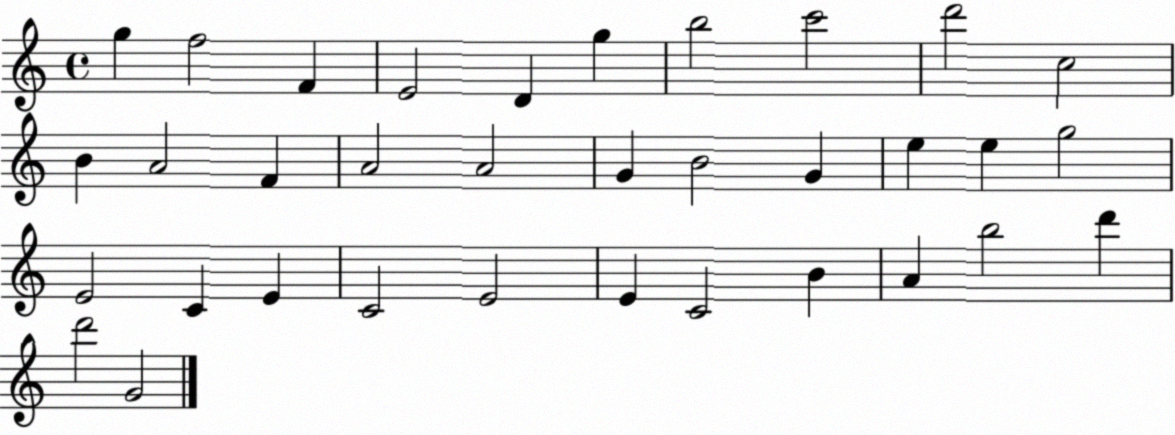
X:1
T:
M:C
L:1/8
K:C
g2 f4 F2 | E4 D2 g2 | b4 c'4 | d'4 c4 |
B2 A4 F2 | A4 A4 | G2 B4 G2 | e2 e2 g4 |
E4 C2 E2 | C4 E4 | E2 C4 B2 | A2 b4 d'2 |
d'4 G4 |]